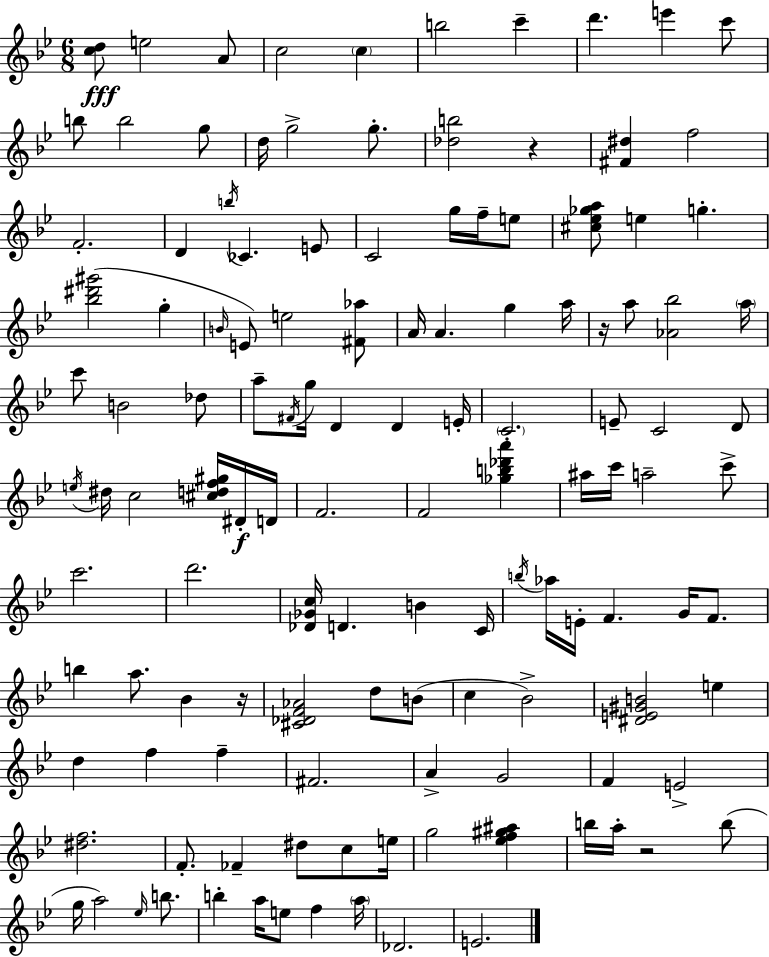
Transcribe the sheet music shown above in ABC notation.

X:1
T:
M:6/8
L:1/8
K:Gm
!fff![cd] =e4 A | c4 c2 | =b4 !tenuto!c'2 | d'3 =e'2 c' |
=b =b4 g | d/2 !accent!g4 .g3/2 | [_d=b]4 z2 | [^F^d]2 =f4 |
.F6 | D2 {/=b/2} _C3 =E | C4 g/2 !tenuto!f/2 =e | [^ce_ga] =e2 .=g3 |
([b^d'^g']4 .=g2 | {=B/2} =E) =e4 [^F_a] | A/2 A3 g2 a/2 | z/2 a [_Ab]4 =a/2 |
c' =B4 _d | !tenuto!a {/^F/2} g/2 D2 D2 .=E/2 | .C6 | !tenuto!=E C4 D |
{/=e/2} ^d/2 c4 [^c=df^g]/2 !f!.^D/2 =D/2 | F6 | F4 [_g=b_d'a']2 | ^a/2 c'/2 !tenuto!=a4 !accent!c' |
c'6 | d'6 | [_D_Gc]/2 =D3 =B2 C/2 | {/=b/2} _a/2 .=E/2 F3 G/2 F3/2 |
=b2 a3/2 _B2 z/2 | [^C_DF_A]4 =d (=B | c2 !accent!B4) | [^D=E^G=B]4 =e2 |
d2 f2 !tenuto!f2 | ^F6 | !accent!A2 G4 | F2 !accent!=E4 |
[^df]6 | .F3/2 !tenuto!_F2 ^d c =e/2 | g4 [ef^g^a]2 | =b/2 .a/2 z4 (=b |
g/2 a4) {e/2} =b3/2 | .=b2 a/2 =e f2 a/2 | _D6 | =E6 |]